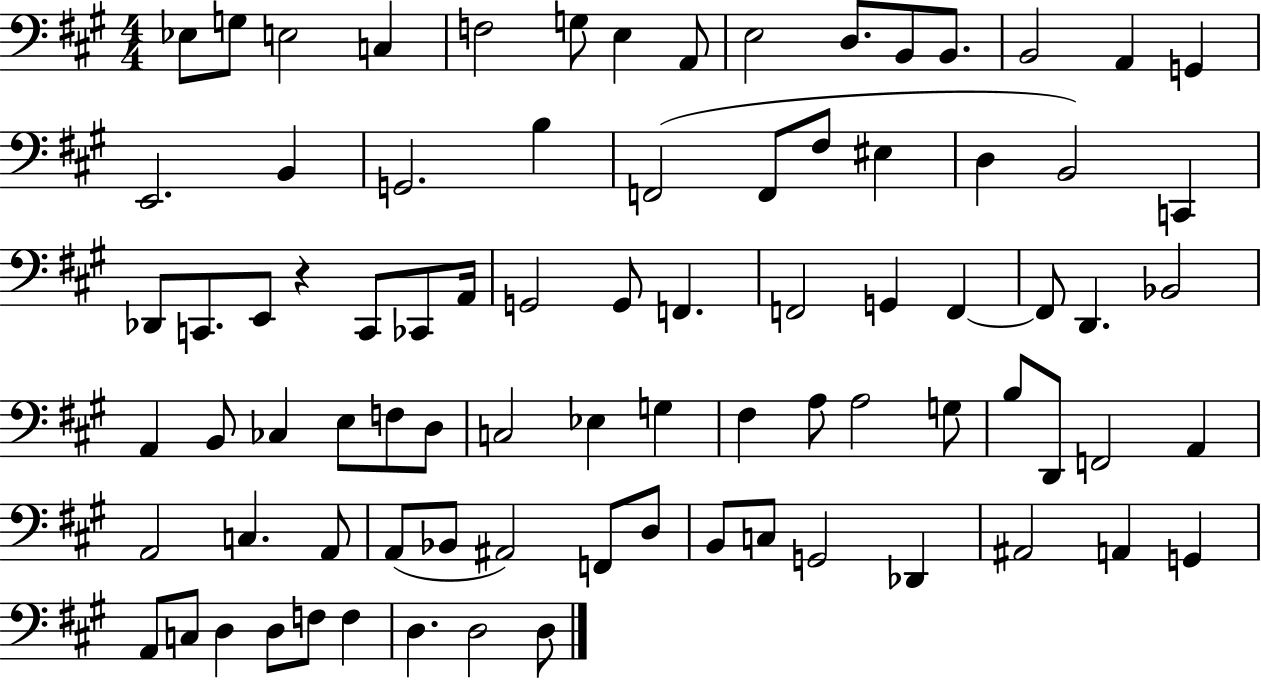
Eb3/e G3/e E3/h C3/q F3/h G3/e E3/q A2/e E3/h D3/e. B2/e B2/e. B2/h A2/q G2/q E2/h. B2/q G2/h. B3/q F2/h F2/e F#3/e E#3/q D3/q B2/h C2/q Db2/e C2/e. E2/e R/q C2/e Cb2/e A2/s G2/h G2/e F2/q. F2/h G2/q F2/q F2/e D2/q. Bb2/h A2/q B2/e Cb3/q E3/e F3/e D3/e C3/h Eb3/q G3/q F#3/q A3/e A3/h G3/e B3/e D2/e F2/h A2/q A2/h C3/q. A2/e A2/e Bb2/e A#2/h F2/e D3/e B2/e C3/e G2/h Db2/q A#2/h A2/q G2/q A2/e C3/e D3/q D3/e F3/e F3/q D3/q. D3/h D3/e